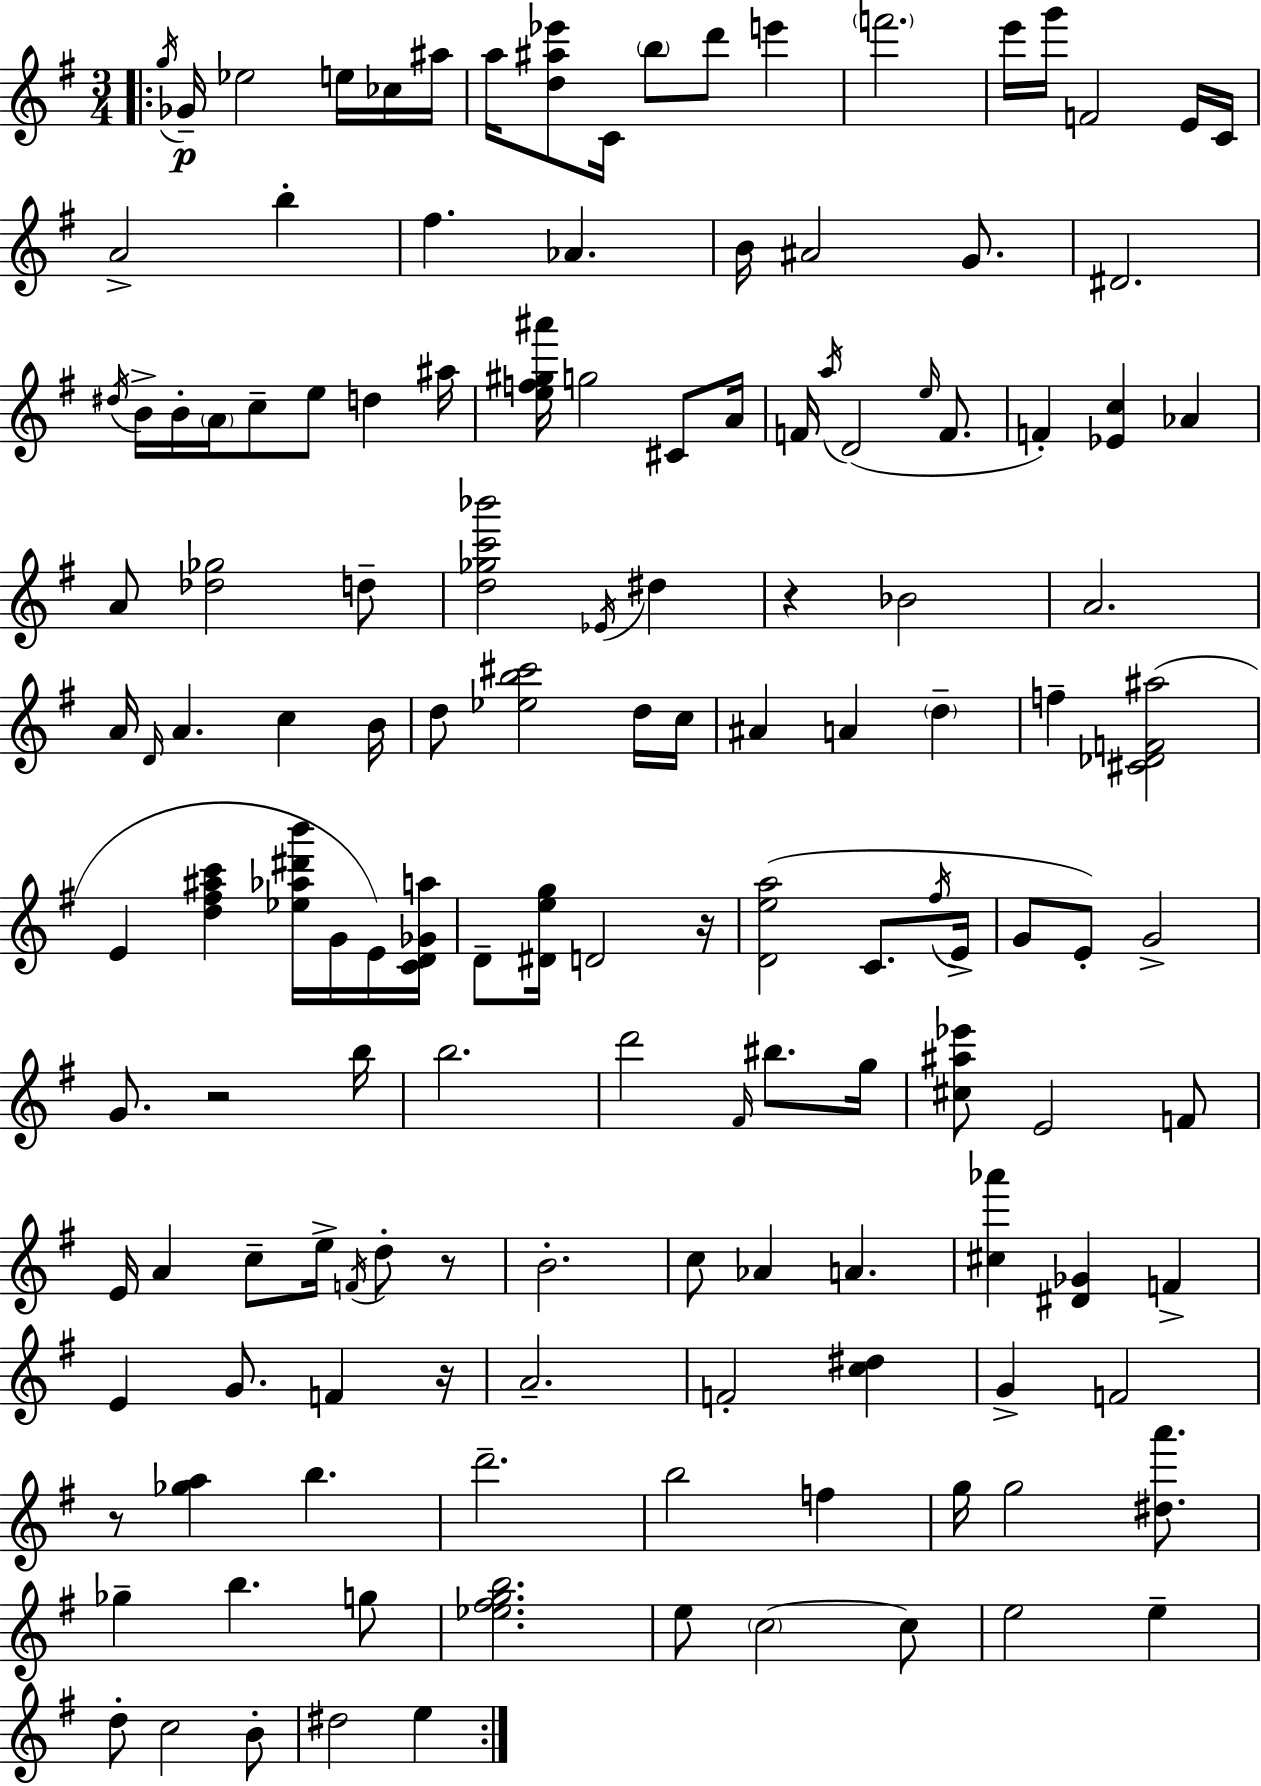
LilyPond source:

{
  \clef treble
  \numericTimeSignature
  \time 3/4
  \key g \major
  \repeat volta 2 { \bar ".|:" \acciaccatura { g''16 }\p ges'16-- ees''2 e''16 ces''16 ais''16 | a''16 <d'' ais'' ees'''>8 c'16 \parenthesize b''8 d'''8 e'''4 | \parenthesize f'''2. | e'''16 g'''16 f'2 e'16 c'16 | \break a'2-> b''4-. | fis''4. aes'4. | b'16 ais'2 g'8. | dis'2. | \break \acciaccatura { dis''16 } b'16-> b'16-. \parenthesize a'16 c''8-- e''8 d''4 ais''16 | <e'' f'' gis'' ais'''>16 g''2 cis'8 a'16 | f'16 \acciaccatura { a''16 }( d'2 \grace { e''16 } f'8. | f'4-.) <ees' c''>4 aes'4 | \break a'8 <des'' ges''>2 d''8-- | <d'' ges'' c''' bes'''>2 \acciaccatura { ees'16 } dis''4 | r4 bes'2 | a'2. | \break a'16 \grace { d'16 } a'4. c''4 b'16 | d''8 <ees'' b'' cis'''>2 d''16 c''16 | ais'4 a'4 \parenthesize d''4-- | f''4-- <cis' des' f' ais''>2( | \break e'4 <d'' fis'' ais'' c'''>4 <ees'' aes'' dis''' b'''>16 g'16 e'16) <c' d' ges' a''>16 | d'8-- <dis' e'' g''>16 d'2 r16 | <d' e'' a''>2( c'8. \acciaccatura { fis''16 } e'16-> | g'8 e'8-.) g'2-> | \break g'8. r2 b''16 | b''2. | d'''2 \grace { fis'16 } bis''8. g''16 | <cis'' ais'' ees'''>8 e'2 f'8 | \break e'16 a'4 c''8-- e''16-> \acciaccatura { f'16 } d''8-. r8 | b'2.-. | c''8 aes'4 a'4. | <cis'' aes'''>4 <dis' ges'>4 f'4-> | \break e'4 g'8. f'4 r16 | a'2.-- | f'2-. <c'' dis''>4 | g'4-> f'2 | \break r8 <ges'' a''>4 b''4. | d'''2.-- | b''2 f''4 | g''16 g''2 <dis'' a'''>8. | \break ges''4-- b''4. g''8 | <ees'' fis'' g'' b''>2. | e''8 \parenthesize c''2~ c''8 | e''2 e''4-- | \break d''8-. c''2 b'8-. | dis''2 e''4 | }
}